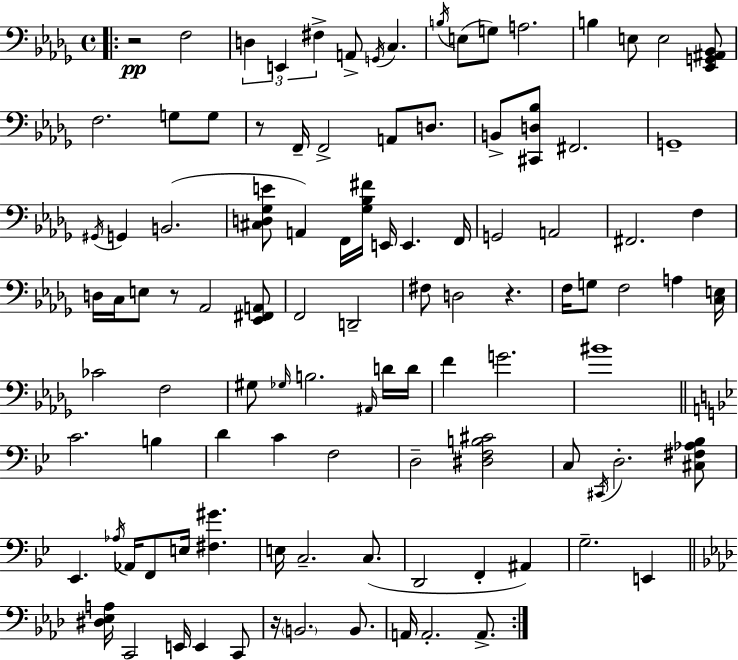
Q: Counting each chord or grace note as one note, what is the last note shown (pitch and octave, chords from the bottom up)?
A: A2